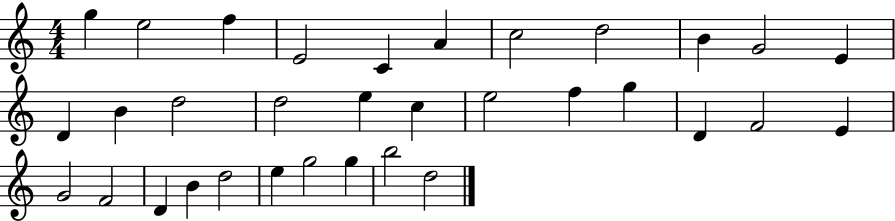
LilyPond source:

{
  \clef treble
  \numericTimeSignature
  \time 4/4
  \key c \major
  g''4 e''2 f''4 | e'2 c'4 a'4 | c''2 d''2 | b'4 g'2 e'4 | \break d'4 b'4 d''2 | d''2 e''4 c''4 | e''2 f''4 g''4 | d'4 f'2 e'4 | \break g'2 f'2 | d'4 b'4 d''2 | e''4 g''2 g''4 | b''2 d''2 | \break \bar "|."
}